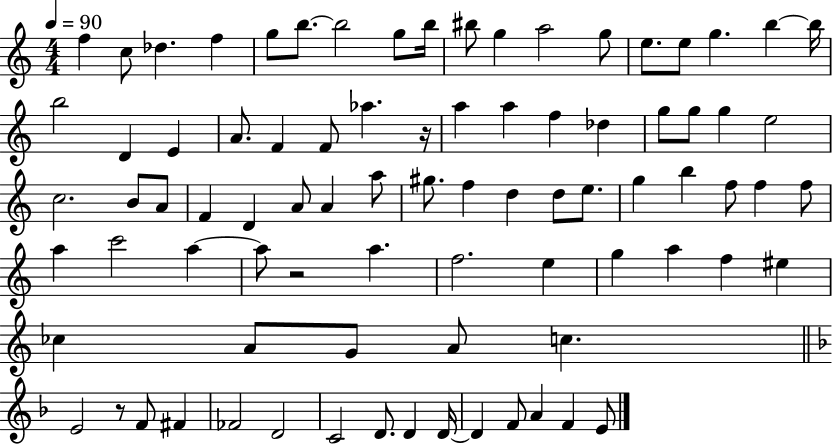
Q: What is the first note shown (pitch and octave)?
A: F5